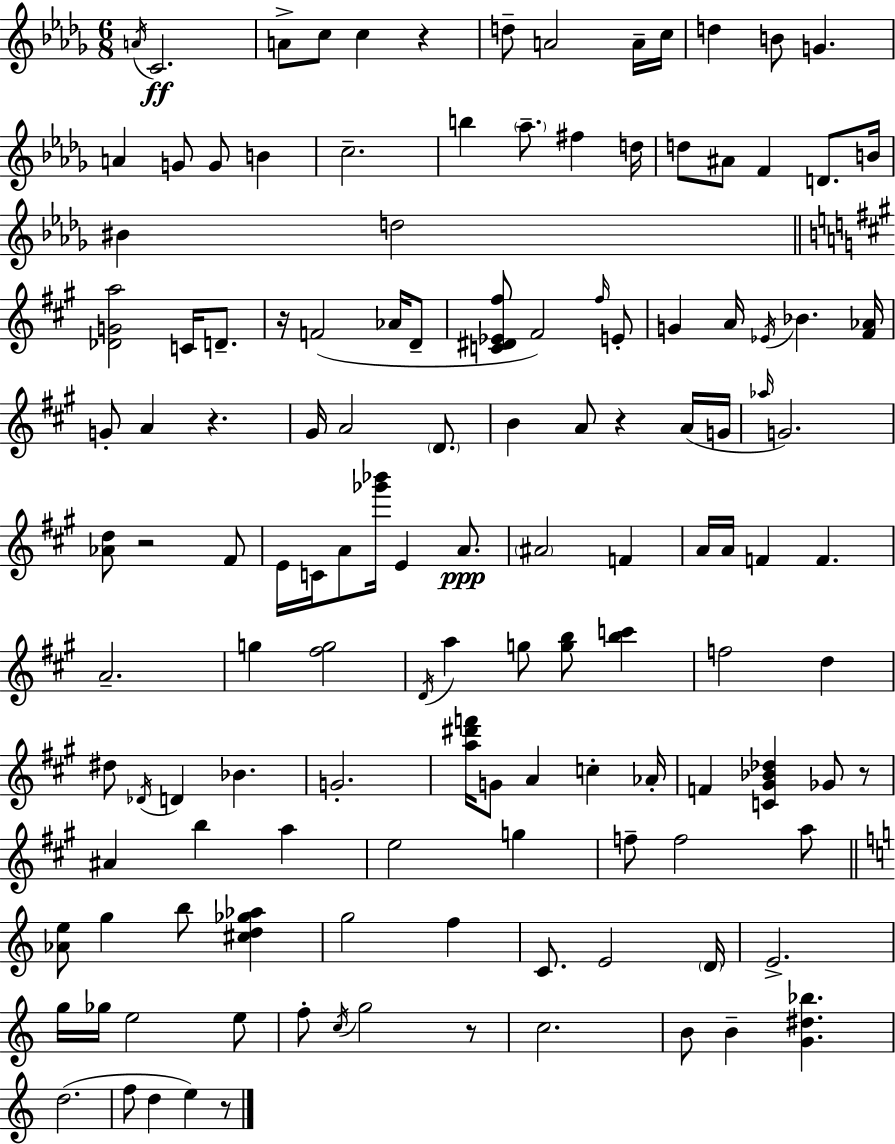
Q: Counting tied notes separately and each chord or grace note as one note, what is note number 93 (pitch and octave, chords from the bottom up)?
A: B5